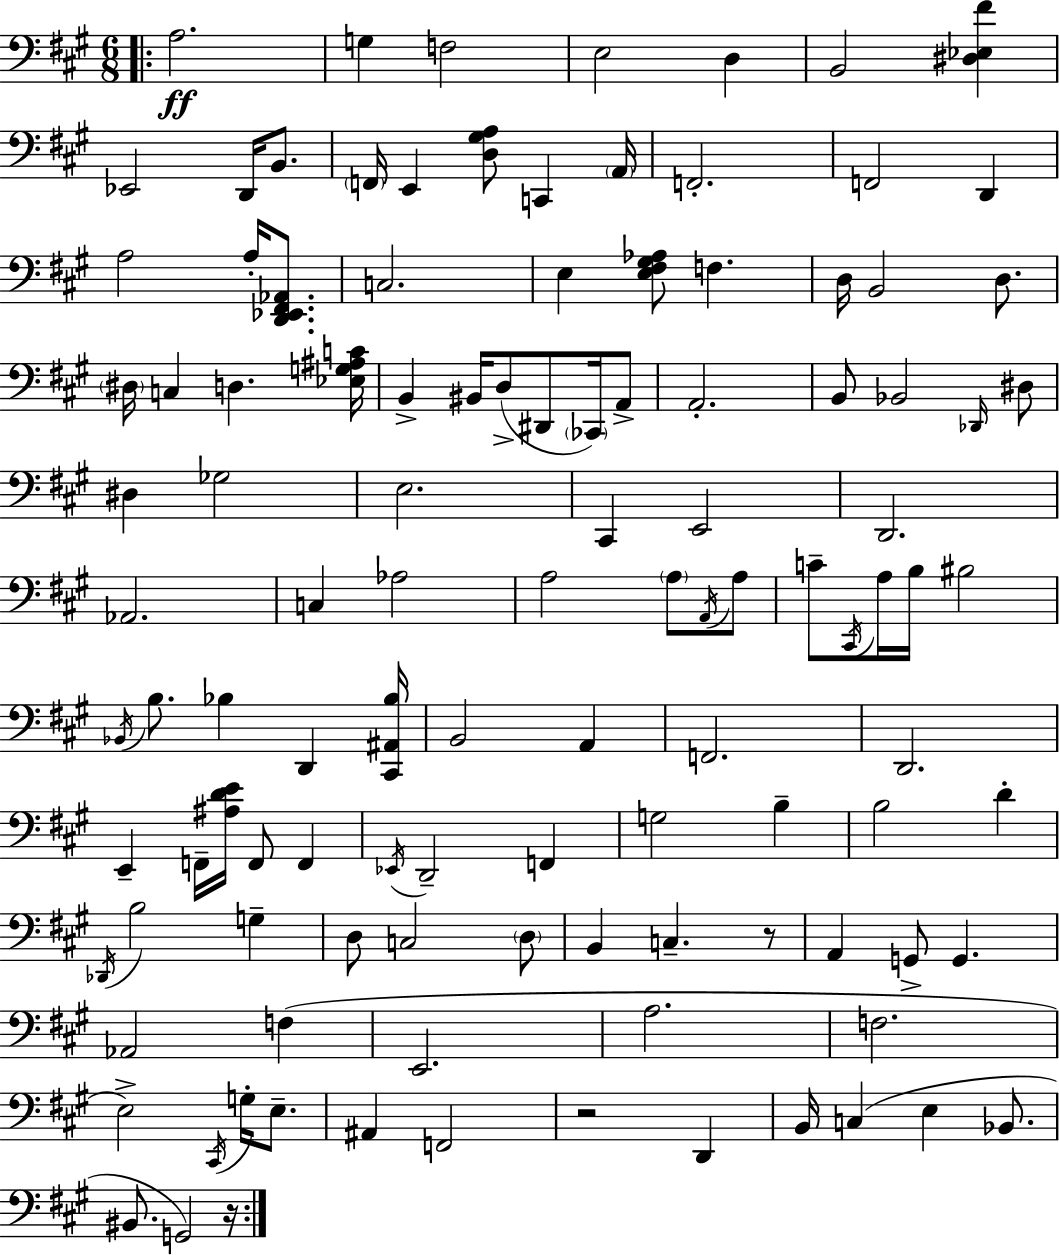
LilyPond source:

{
  \clef bass
  \numericTimeSignature
  \time 6/8
  \key a \major
  \repeat volta 2 { \bar ".|:" a2.\ff | g4 f2 | e2 d4 | b,2 <dis ees fis'>4 | \break ees,2 d,16 b,8. | \parenthesize f,16 e,4 <d gis a>8 c,4 \parenthesize a,16 | f,2.-. | f,2 d,4 | \break a2 a16-. <d, ees, fis, aes,>8. | c2. | e4 <e fis gis aes>8 f4. | d16 b,2 d8. | \break \parenthesize dis16 c4 d4. <ees g ais c'>16 | b,4-> bis,16 d8->( dis,8 \parenthesize ces,16) a,8-> | a,2.-. | b,8 bes,2 \grace { des,16 } dis8 | \break dis4 ges2 | e2. | cis,4 e,2 | d,2. | \break aes,2. | c4 aes2 | a2 \parenthesize a8 \acciaccatura { a,16 } a8 | c'8-- \acciaccatura { cis,16 } a16 b16 bis2 | \break \acciaccatura { bes,16 } b8. bes4 d,4 <cis, ais, bes>16 | b,2 a,4 | f,2. | d,2. | \break e,4-- f,16-- <ais d' e'>16 f,8 f,4 | \acciaccatura { ees,16 } d,2-- f,4 | g2 b4-- | b2 d'4-. | \break \acciaccatura { des,16 } b2 g4-- | d8 c2 \parenthesize d8 | b,4 c4.-- r8 | a,4 g,8-> g,4. | \break aes,2 f4( | e,2. | a2. | f2. | \break e2->) \acciaccatura { cis,16 } g16-. e8.-- | ais,4 f,2 | r2 d,4 | b,16 c4( e4 bes,8. | \break bis,8. g,2) r16 | }
}